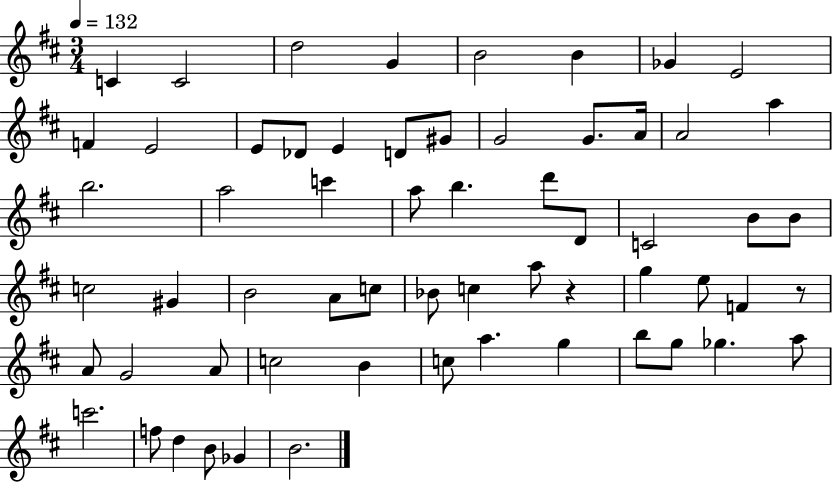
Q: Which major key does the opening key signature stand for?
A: D major